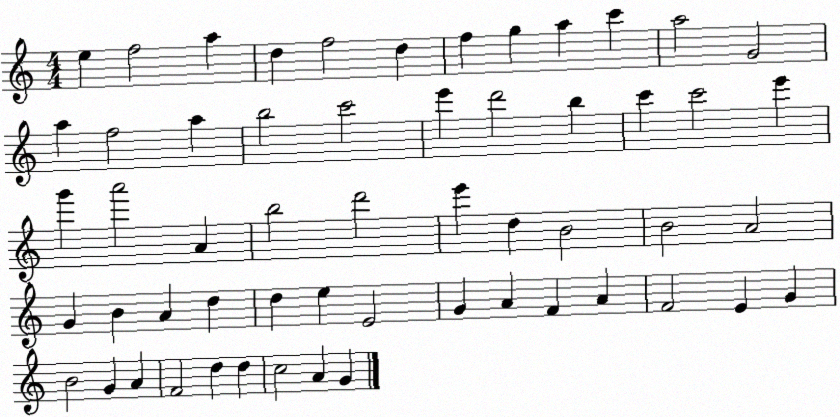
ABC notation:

X:1
T:
M:4/4
L:1/8
K:C
e2 f4 a2 | d2 f4 d2 | f2 g2 a2 c'2 | a4 G4 |
a2 f4 a2 | b4 c'4 | e'2 d'4 b2 | c'2 c'4 e'2 |
g'2 a'4 A2 | b4 d'4 | e'2 d2 B4 | B4 A4 |
G2 B2 A2 d2 | d2 e2 E4 | G2 A2 F2 A2 | F4 E2 G2 |
B4 G2 A2 | F4 d2 d2 | c4 A2 G2 |]